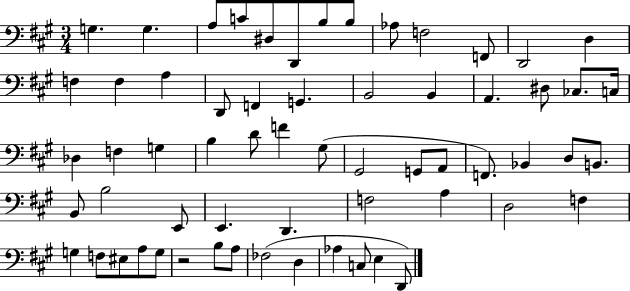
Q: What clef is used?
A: bass